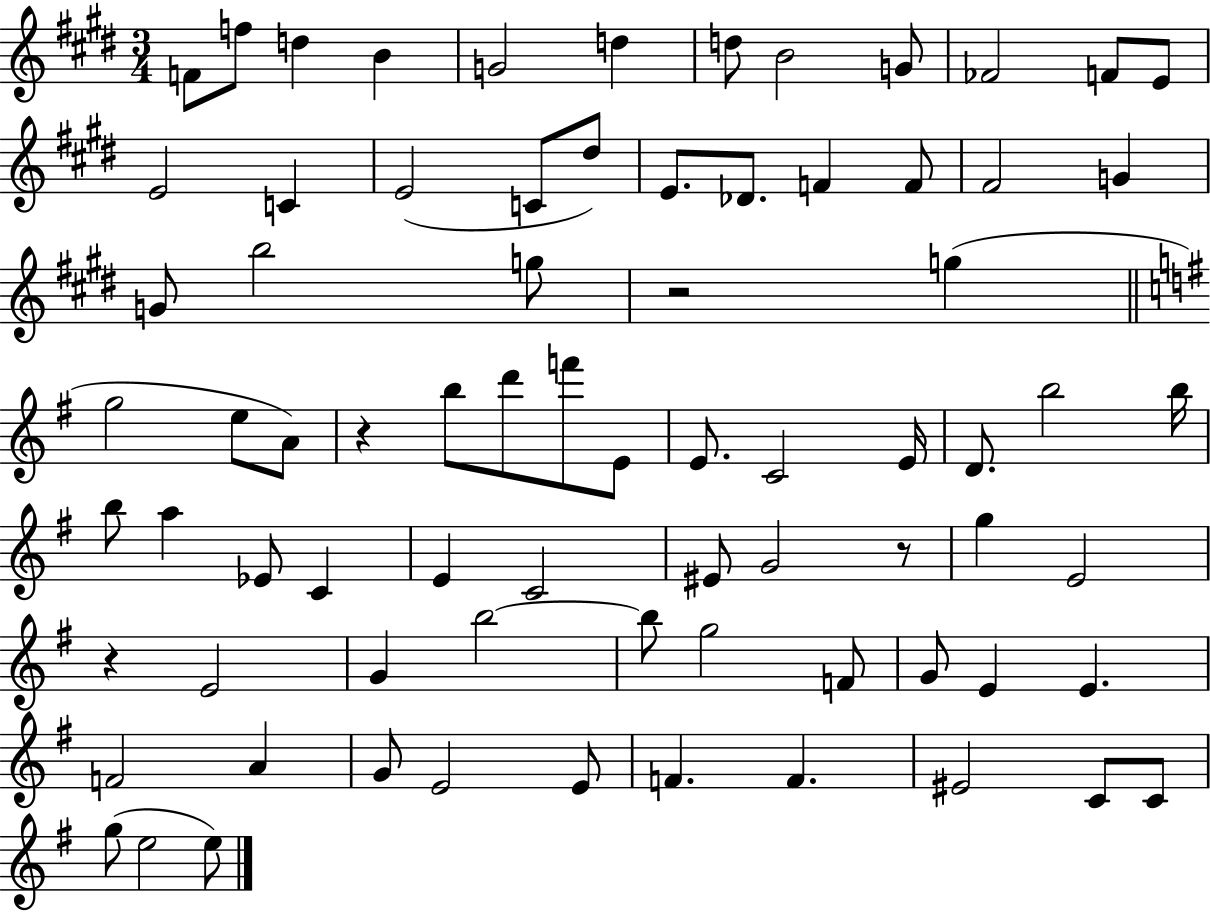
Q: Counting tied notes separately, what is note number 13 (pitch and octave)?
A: E4